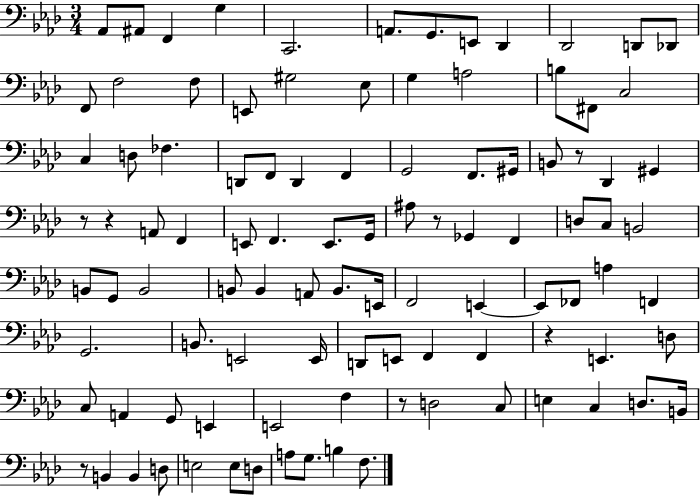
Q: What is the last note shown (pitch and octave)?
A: F3